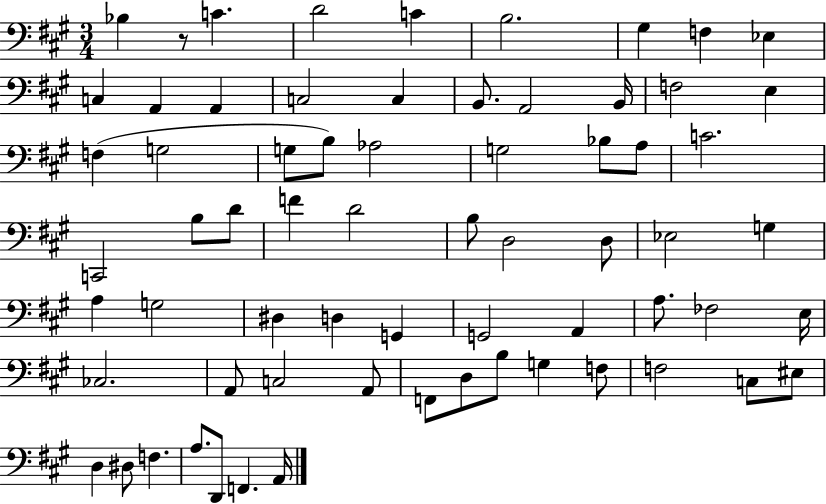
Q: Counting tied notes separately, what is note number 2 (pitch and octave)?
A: C4